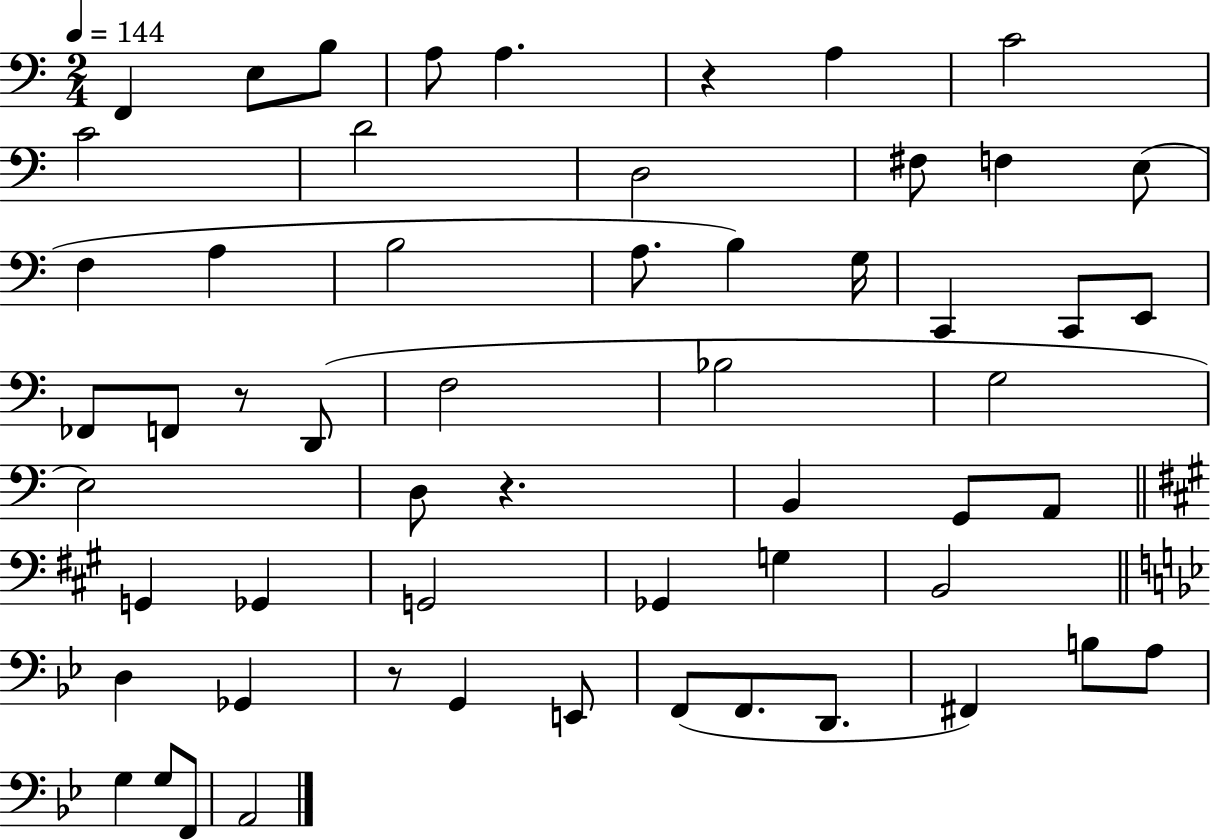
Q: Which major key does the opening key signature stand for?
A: C major